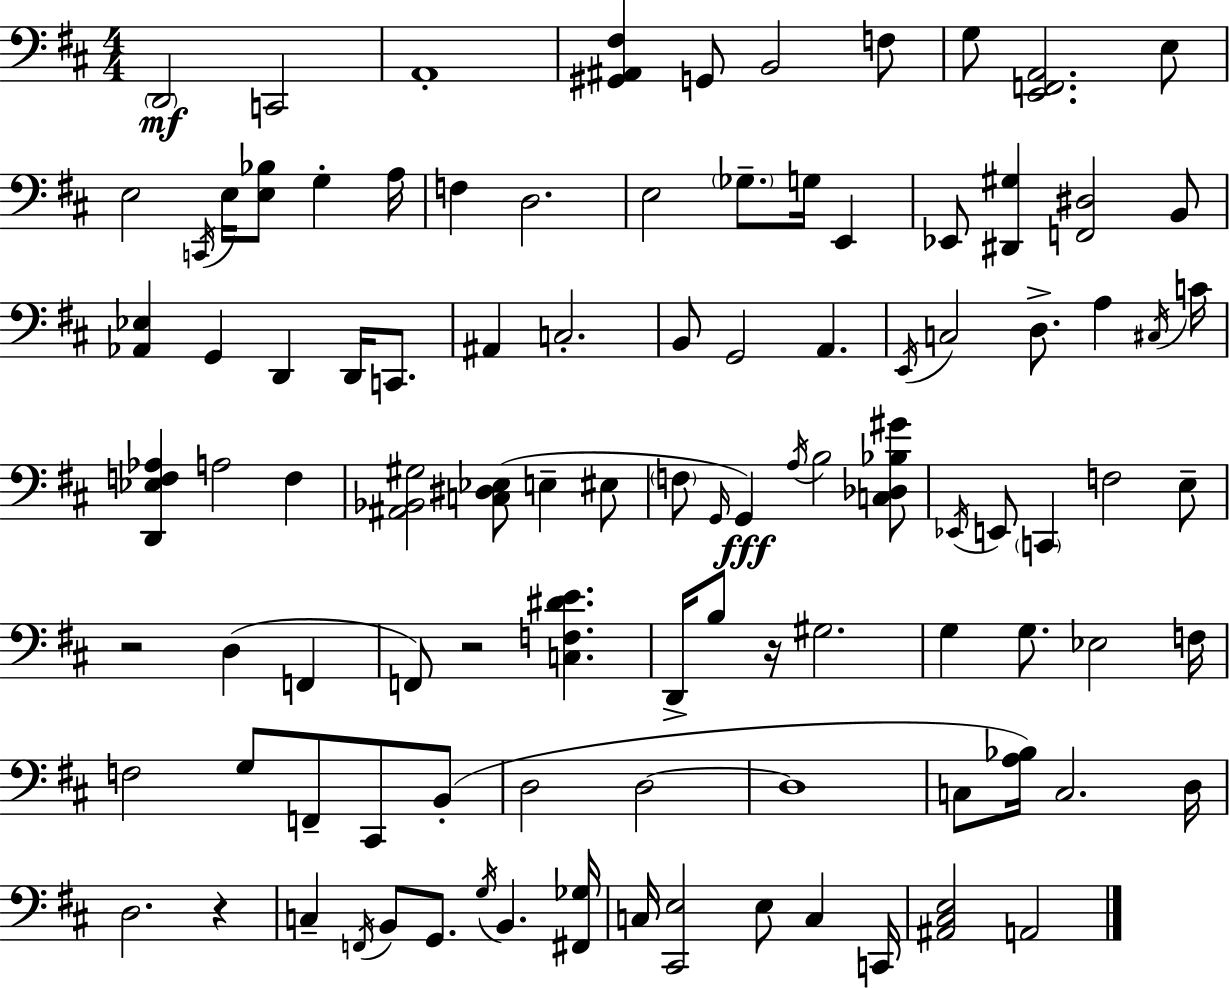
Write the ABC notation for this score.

X:1
T:
M:4/4
L:1/8
K:D clef=bass
!mf!D,,4 =C,,4 | .A,,8 | [^G,,^A,,F,]2 =G,, B,,4 =F, | G, [E,,=F,,A,,]6 E, |
E,4 {/=C,,/2} E,/2 [E,_B,] .G,2 A,/2 | =F,2 D,6 | E,4 !tenuto!_G,3/2 =G,/2 E,,2 | _E,, [^D,,^G,]2 [=F,,^D,]4 B,, |
[_A,,_E,]2 G,,2 D,,2 D,,/2 =C,,3/2 | ^A,,2 .=C,6 | B,, G,,4 A,,3 | {/E,,/2} =C,4 !accent!D,3/2 A,2 {/^C,/2} =C/2 |
[D,,_E,=F,_A,]2 =A,4 =F,2 | [^A,,_B,,^G,]4 ([=C,^D,_E,] !tenuto!=E,2 ^E, | =F, {G,,/2} !fff!G,,2) {/A,/2} B,4 [=C,_D,_B,^G] | {/_E,,/2} =E,, =C,,2 =F,4 !tenuto!=E, |
z4 (D,2 =F,,2 | =F,,) z4 [=C,=F,^DE]3 | !accent!D,,/2 B, z/2 ^G,6 | G,2 G,3/2 _E,4 =F,/2 |
=F,4 G, !tenuto!=F,, C,, (.B,, | D,4 D,4- | D,8 | =C, [A,_B,]/2) =C,6 D,/2 |
D,6 z2 | !tenuto!=C,2 {/=F,,/2} B,, G,,3/2 {/G,/2} B,,3 [^F,,_G,]/2 | =C,/2 [^C,,E,]4 E, =C,2 =C,,/2 | [^A,,C,E,]4 =A,,4 |]